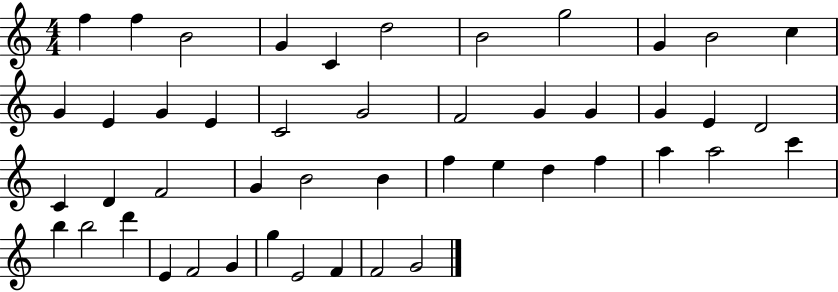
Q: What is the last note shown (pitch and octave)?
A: G4